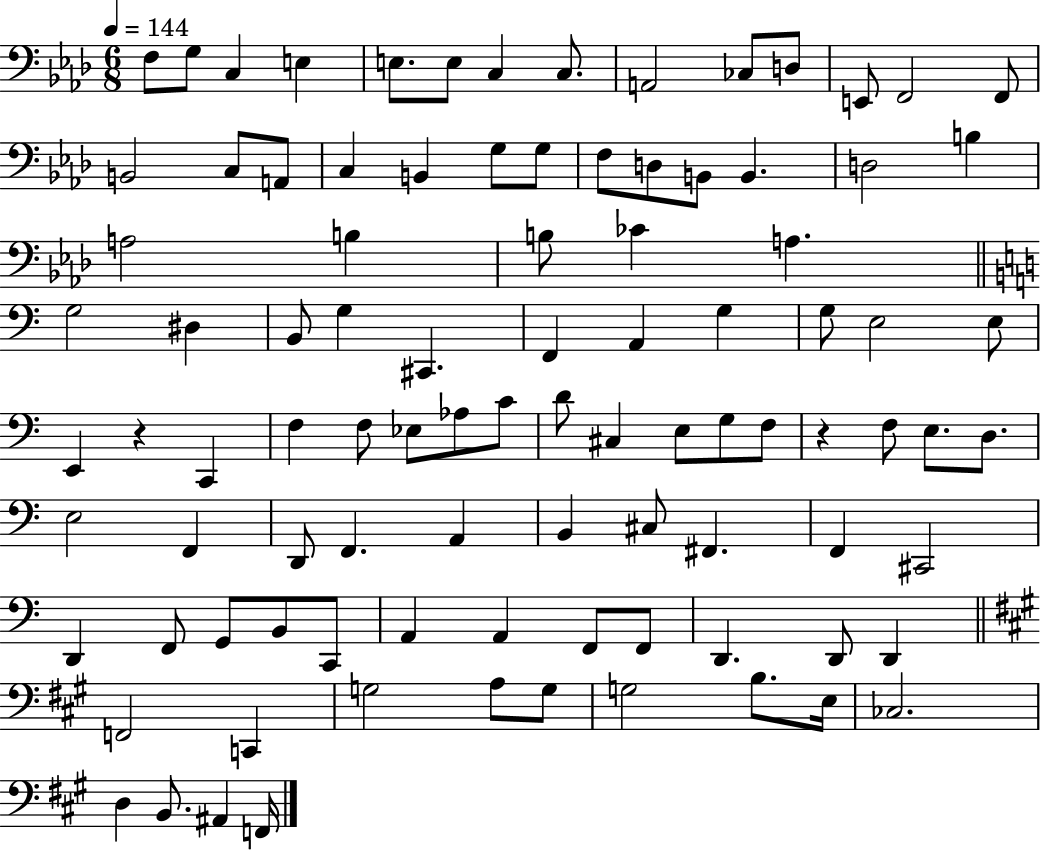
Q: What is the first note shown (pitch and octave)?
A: F3